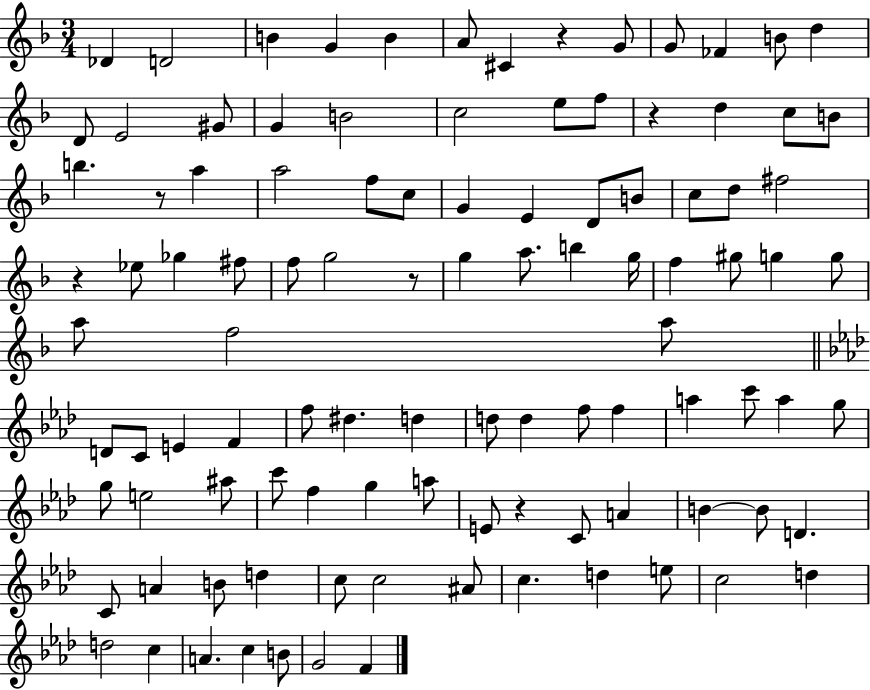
X:1
T:
M:3/4
L:1/8
K:F
_D2 =D4 | =B2 G2 =B2 | A ^C2 z2 G | G _F2 =B d2 |
D E4 ^G | G2 =B4 | c4 e f | z2 d2 c =B |
=b3 z a2 | a4 f c | G2 E2 D =B | c d ^f4 |
z2 _e _g2 ^f | f g4 z | g2 a3/2 =b2 g/2 | f2 ^g =g2 =g |
a f4 a ||
K:Fm
=D C =E2 F2 | f ^d3 =d2 | =d =d2 f f2 | =a2 c' =a2 g |
g =e4 ^a | c' f2 g2 =a | =E z2 C =A2 | =B2- =B =D3 |
C =A2 =B =d2 | c c4 ^A | c3 =d2 =e | c4 =d2 |
=d4 c2 | =A3 c2 =B | G4 F2 |]